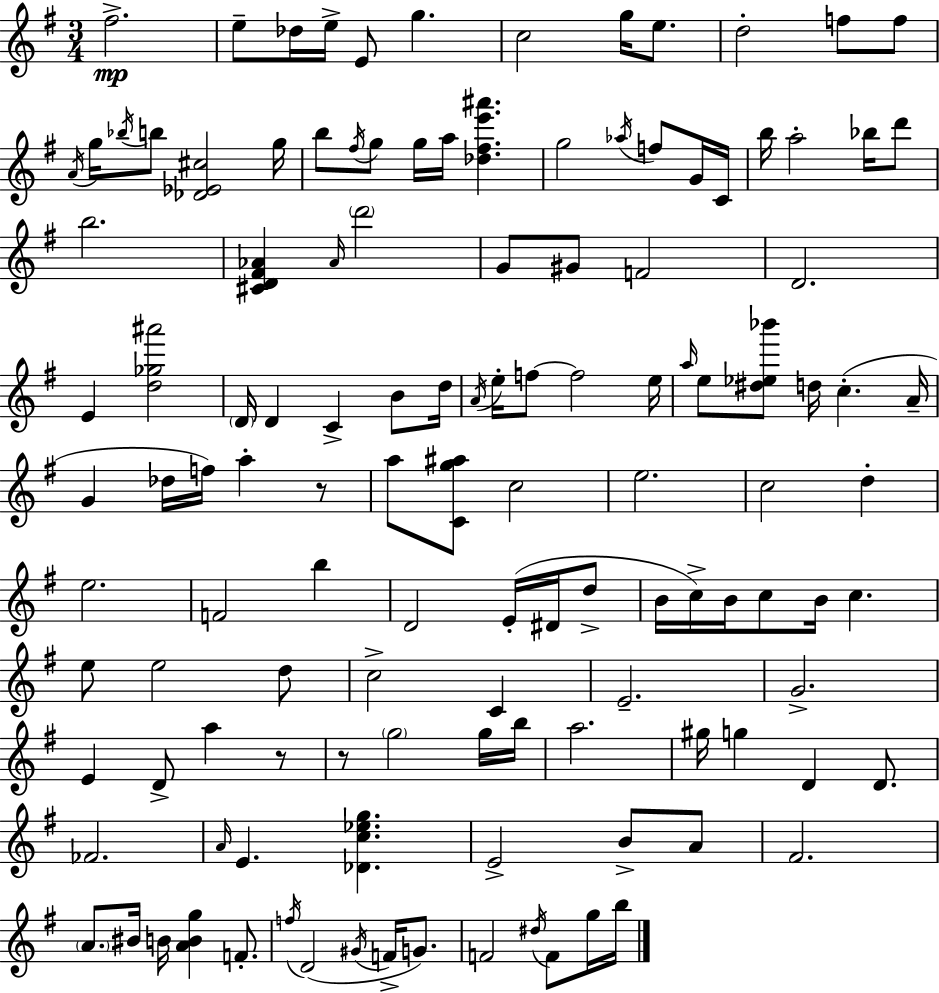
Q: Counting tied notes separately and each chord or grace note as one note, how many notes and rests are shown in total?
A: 126